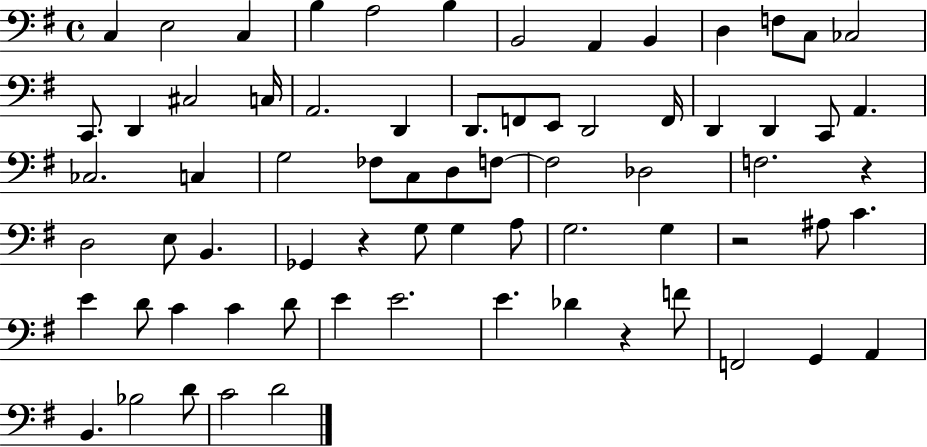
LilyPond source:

{
  \clef bass
  \time 4/4
  \defaultTimeSignature
  \key g \major
  c4 e2 c4 | b4 a2 b4 | b,2 a,4 b,4 | d4 f8 c8 ces2 | \break c,8. d,4 cis2 c16 | a,2. d,4 | d,8. f,8 e,8 d,2 f,16 | d,4 d,4 c,8 a,4. | \break ces2. c4 | g2 fes8 c8 d8 f8~ | f2 des2 | f2. r4 | \break d2 e8 b,4. | ges,4 r4 g8 g4 a8 | g2. g4 | r2 ais8 c'4. | \break e'4 d'8 c'4 c'4 d'8 | e'4 e'2. | e'4. des'4 r4 f'8 | f,2 g,4 a,4 | \break b,4. bes2 d'8 | c'2 d'2 | \bar "|."
}